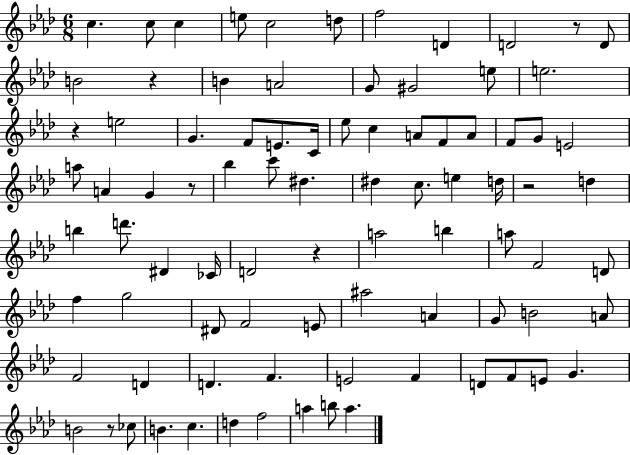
{
  \clef treble
  \numericTimeSignature
  \time 6/8
  \key aes \major
  c''4. c''8 c''4 | e''8 c''2 d''8 | f''2 d'4 | d'2 r8 d'8 | \break b'2 r4 | b'4 a'2 | g'8 gis'2 e''8 | e''2. | \break r4 e''2 | g'4. f'8 e'8. c'16 | ees''8 c''4 a'8 f'8 a'8 | f'8 g'8 e'2 | \break a''8 a'4 g'4 r8 | bes''4 c'''8 dis''4. | dis''4 c''8. e''4 d''16 | r2 d''4 | \break b''4 d'''8. dis'4 ces'16 | d'2 r4 | a''2 b''4 | a''8 f'2 d'8 | \break f''4 g''2 | dis'8 f'2 e'8 | ais''2 a'4 | g'8 b'2 a'8 | \break f'2 d'4 | d'4. f'4. | e'2 f'4 | d'8 f'8 e'8 g'4. | \break b'2 r8 ces''8 | b'4. c''4. | d''4 f''2 | a''4 b''8 a''4. | \break \bar "|."
}